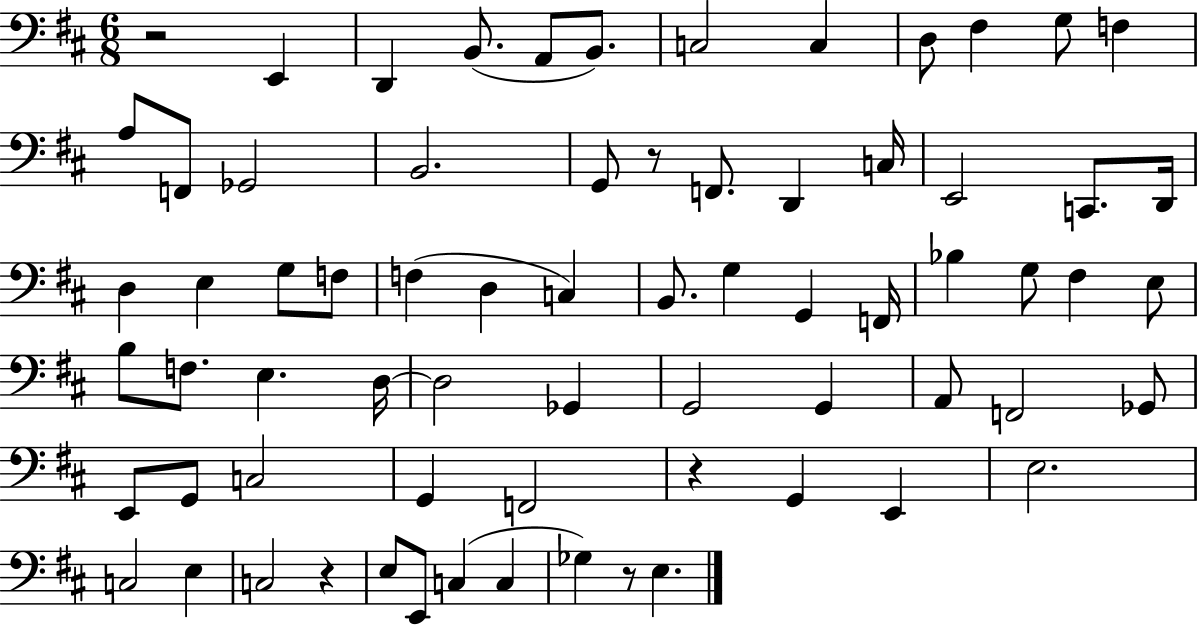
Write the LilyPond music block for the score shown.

{
  \clef bass
  \numericTimeSignature
  \time 6/8
  \key d \major
  r2 e,4 | d,4 b,8.( a,8 b,8.) | c2 c4 | d8 fis4 g8 f4 | \break a8 f,8 ges,2 | b,2. | g,8 r8 f,8. d,4 c16 | e,2 c,8. d,16 | \break d4 e4 g8 f8 | f4( d4 c4) | b,8. g4 g,4 f,16 | bes4 g8 fis4 e8 | \break b8 f8. e4. d16~ | d2 ges,4 | g,2 g,4 | a,8 f,2 ges,8 | \break e,8 g,8 c2 | g,4 f,2 | r4 g,4 e,4 | e2. | \break c2 e4 | c2 r4 | e8 e,8 c4( c4 | ges4) r8 e4. | \break \bar "|."
}